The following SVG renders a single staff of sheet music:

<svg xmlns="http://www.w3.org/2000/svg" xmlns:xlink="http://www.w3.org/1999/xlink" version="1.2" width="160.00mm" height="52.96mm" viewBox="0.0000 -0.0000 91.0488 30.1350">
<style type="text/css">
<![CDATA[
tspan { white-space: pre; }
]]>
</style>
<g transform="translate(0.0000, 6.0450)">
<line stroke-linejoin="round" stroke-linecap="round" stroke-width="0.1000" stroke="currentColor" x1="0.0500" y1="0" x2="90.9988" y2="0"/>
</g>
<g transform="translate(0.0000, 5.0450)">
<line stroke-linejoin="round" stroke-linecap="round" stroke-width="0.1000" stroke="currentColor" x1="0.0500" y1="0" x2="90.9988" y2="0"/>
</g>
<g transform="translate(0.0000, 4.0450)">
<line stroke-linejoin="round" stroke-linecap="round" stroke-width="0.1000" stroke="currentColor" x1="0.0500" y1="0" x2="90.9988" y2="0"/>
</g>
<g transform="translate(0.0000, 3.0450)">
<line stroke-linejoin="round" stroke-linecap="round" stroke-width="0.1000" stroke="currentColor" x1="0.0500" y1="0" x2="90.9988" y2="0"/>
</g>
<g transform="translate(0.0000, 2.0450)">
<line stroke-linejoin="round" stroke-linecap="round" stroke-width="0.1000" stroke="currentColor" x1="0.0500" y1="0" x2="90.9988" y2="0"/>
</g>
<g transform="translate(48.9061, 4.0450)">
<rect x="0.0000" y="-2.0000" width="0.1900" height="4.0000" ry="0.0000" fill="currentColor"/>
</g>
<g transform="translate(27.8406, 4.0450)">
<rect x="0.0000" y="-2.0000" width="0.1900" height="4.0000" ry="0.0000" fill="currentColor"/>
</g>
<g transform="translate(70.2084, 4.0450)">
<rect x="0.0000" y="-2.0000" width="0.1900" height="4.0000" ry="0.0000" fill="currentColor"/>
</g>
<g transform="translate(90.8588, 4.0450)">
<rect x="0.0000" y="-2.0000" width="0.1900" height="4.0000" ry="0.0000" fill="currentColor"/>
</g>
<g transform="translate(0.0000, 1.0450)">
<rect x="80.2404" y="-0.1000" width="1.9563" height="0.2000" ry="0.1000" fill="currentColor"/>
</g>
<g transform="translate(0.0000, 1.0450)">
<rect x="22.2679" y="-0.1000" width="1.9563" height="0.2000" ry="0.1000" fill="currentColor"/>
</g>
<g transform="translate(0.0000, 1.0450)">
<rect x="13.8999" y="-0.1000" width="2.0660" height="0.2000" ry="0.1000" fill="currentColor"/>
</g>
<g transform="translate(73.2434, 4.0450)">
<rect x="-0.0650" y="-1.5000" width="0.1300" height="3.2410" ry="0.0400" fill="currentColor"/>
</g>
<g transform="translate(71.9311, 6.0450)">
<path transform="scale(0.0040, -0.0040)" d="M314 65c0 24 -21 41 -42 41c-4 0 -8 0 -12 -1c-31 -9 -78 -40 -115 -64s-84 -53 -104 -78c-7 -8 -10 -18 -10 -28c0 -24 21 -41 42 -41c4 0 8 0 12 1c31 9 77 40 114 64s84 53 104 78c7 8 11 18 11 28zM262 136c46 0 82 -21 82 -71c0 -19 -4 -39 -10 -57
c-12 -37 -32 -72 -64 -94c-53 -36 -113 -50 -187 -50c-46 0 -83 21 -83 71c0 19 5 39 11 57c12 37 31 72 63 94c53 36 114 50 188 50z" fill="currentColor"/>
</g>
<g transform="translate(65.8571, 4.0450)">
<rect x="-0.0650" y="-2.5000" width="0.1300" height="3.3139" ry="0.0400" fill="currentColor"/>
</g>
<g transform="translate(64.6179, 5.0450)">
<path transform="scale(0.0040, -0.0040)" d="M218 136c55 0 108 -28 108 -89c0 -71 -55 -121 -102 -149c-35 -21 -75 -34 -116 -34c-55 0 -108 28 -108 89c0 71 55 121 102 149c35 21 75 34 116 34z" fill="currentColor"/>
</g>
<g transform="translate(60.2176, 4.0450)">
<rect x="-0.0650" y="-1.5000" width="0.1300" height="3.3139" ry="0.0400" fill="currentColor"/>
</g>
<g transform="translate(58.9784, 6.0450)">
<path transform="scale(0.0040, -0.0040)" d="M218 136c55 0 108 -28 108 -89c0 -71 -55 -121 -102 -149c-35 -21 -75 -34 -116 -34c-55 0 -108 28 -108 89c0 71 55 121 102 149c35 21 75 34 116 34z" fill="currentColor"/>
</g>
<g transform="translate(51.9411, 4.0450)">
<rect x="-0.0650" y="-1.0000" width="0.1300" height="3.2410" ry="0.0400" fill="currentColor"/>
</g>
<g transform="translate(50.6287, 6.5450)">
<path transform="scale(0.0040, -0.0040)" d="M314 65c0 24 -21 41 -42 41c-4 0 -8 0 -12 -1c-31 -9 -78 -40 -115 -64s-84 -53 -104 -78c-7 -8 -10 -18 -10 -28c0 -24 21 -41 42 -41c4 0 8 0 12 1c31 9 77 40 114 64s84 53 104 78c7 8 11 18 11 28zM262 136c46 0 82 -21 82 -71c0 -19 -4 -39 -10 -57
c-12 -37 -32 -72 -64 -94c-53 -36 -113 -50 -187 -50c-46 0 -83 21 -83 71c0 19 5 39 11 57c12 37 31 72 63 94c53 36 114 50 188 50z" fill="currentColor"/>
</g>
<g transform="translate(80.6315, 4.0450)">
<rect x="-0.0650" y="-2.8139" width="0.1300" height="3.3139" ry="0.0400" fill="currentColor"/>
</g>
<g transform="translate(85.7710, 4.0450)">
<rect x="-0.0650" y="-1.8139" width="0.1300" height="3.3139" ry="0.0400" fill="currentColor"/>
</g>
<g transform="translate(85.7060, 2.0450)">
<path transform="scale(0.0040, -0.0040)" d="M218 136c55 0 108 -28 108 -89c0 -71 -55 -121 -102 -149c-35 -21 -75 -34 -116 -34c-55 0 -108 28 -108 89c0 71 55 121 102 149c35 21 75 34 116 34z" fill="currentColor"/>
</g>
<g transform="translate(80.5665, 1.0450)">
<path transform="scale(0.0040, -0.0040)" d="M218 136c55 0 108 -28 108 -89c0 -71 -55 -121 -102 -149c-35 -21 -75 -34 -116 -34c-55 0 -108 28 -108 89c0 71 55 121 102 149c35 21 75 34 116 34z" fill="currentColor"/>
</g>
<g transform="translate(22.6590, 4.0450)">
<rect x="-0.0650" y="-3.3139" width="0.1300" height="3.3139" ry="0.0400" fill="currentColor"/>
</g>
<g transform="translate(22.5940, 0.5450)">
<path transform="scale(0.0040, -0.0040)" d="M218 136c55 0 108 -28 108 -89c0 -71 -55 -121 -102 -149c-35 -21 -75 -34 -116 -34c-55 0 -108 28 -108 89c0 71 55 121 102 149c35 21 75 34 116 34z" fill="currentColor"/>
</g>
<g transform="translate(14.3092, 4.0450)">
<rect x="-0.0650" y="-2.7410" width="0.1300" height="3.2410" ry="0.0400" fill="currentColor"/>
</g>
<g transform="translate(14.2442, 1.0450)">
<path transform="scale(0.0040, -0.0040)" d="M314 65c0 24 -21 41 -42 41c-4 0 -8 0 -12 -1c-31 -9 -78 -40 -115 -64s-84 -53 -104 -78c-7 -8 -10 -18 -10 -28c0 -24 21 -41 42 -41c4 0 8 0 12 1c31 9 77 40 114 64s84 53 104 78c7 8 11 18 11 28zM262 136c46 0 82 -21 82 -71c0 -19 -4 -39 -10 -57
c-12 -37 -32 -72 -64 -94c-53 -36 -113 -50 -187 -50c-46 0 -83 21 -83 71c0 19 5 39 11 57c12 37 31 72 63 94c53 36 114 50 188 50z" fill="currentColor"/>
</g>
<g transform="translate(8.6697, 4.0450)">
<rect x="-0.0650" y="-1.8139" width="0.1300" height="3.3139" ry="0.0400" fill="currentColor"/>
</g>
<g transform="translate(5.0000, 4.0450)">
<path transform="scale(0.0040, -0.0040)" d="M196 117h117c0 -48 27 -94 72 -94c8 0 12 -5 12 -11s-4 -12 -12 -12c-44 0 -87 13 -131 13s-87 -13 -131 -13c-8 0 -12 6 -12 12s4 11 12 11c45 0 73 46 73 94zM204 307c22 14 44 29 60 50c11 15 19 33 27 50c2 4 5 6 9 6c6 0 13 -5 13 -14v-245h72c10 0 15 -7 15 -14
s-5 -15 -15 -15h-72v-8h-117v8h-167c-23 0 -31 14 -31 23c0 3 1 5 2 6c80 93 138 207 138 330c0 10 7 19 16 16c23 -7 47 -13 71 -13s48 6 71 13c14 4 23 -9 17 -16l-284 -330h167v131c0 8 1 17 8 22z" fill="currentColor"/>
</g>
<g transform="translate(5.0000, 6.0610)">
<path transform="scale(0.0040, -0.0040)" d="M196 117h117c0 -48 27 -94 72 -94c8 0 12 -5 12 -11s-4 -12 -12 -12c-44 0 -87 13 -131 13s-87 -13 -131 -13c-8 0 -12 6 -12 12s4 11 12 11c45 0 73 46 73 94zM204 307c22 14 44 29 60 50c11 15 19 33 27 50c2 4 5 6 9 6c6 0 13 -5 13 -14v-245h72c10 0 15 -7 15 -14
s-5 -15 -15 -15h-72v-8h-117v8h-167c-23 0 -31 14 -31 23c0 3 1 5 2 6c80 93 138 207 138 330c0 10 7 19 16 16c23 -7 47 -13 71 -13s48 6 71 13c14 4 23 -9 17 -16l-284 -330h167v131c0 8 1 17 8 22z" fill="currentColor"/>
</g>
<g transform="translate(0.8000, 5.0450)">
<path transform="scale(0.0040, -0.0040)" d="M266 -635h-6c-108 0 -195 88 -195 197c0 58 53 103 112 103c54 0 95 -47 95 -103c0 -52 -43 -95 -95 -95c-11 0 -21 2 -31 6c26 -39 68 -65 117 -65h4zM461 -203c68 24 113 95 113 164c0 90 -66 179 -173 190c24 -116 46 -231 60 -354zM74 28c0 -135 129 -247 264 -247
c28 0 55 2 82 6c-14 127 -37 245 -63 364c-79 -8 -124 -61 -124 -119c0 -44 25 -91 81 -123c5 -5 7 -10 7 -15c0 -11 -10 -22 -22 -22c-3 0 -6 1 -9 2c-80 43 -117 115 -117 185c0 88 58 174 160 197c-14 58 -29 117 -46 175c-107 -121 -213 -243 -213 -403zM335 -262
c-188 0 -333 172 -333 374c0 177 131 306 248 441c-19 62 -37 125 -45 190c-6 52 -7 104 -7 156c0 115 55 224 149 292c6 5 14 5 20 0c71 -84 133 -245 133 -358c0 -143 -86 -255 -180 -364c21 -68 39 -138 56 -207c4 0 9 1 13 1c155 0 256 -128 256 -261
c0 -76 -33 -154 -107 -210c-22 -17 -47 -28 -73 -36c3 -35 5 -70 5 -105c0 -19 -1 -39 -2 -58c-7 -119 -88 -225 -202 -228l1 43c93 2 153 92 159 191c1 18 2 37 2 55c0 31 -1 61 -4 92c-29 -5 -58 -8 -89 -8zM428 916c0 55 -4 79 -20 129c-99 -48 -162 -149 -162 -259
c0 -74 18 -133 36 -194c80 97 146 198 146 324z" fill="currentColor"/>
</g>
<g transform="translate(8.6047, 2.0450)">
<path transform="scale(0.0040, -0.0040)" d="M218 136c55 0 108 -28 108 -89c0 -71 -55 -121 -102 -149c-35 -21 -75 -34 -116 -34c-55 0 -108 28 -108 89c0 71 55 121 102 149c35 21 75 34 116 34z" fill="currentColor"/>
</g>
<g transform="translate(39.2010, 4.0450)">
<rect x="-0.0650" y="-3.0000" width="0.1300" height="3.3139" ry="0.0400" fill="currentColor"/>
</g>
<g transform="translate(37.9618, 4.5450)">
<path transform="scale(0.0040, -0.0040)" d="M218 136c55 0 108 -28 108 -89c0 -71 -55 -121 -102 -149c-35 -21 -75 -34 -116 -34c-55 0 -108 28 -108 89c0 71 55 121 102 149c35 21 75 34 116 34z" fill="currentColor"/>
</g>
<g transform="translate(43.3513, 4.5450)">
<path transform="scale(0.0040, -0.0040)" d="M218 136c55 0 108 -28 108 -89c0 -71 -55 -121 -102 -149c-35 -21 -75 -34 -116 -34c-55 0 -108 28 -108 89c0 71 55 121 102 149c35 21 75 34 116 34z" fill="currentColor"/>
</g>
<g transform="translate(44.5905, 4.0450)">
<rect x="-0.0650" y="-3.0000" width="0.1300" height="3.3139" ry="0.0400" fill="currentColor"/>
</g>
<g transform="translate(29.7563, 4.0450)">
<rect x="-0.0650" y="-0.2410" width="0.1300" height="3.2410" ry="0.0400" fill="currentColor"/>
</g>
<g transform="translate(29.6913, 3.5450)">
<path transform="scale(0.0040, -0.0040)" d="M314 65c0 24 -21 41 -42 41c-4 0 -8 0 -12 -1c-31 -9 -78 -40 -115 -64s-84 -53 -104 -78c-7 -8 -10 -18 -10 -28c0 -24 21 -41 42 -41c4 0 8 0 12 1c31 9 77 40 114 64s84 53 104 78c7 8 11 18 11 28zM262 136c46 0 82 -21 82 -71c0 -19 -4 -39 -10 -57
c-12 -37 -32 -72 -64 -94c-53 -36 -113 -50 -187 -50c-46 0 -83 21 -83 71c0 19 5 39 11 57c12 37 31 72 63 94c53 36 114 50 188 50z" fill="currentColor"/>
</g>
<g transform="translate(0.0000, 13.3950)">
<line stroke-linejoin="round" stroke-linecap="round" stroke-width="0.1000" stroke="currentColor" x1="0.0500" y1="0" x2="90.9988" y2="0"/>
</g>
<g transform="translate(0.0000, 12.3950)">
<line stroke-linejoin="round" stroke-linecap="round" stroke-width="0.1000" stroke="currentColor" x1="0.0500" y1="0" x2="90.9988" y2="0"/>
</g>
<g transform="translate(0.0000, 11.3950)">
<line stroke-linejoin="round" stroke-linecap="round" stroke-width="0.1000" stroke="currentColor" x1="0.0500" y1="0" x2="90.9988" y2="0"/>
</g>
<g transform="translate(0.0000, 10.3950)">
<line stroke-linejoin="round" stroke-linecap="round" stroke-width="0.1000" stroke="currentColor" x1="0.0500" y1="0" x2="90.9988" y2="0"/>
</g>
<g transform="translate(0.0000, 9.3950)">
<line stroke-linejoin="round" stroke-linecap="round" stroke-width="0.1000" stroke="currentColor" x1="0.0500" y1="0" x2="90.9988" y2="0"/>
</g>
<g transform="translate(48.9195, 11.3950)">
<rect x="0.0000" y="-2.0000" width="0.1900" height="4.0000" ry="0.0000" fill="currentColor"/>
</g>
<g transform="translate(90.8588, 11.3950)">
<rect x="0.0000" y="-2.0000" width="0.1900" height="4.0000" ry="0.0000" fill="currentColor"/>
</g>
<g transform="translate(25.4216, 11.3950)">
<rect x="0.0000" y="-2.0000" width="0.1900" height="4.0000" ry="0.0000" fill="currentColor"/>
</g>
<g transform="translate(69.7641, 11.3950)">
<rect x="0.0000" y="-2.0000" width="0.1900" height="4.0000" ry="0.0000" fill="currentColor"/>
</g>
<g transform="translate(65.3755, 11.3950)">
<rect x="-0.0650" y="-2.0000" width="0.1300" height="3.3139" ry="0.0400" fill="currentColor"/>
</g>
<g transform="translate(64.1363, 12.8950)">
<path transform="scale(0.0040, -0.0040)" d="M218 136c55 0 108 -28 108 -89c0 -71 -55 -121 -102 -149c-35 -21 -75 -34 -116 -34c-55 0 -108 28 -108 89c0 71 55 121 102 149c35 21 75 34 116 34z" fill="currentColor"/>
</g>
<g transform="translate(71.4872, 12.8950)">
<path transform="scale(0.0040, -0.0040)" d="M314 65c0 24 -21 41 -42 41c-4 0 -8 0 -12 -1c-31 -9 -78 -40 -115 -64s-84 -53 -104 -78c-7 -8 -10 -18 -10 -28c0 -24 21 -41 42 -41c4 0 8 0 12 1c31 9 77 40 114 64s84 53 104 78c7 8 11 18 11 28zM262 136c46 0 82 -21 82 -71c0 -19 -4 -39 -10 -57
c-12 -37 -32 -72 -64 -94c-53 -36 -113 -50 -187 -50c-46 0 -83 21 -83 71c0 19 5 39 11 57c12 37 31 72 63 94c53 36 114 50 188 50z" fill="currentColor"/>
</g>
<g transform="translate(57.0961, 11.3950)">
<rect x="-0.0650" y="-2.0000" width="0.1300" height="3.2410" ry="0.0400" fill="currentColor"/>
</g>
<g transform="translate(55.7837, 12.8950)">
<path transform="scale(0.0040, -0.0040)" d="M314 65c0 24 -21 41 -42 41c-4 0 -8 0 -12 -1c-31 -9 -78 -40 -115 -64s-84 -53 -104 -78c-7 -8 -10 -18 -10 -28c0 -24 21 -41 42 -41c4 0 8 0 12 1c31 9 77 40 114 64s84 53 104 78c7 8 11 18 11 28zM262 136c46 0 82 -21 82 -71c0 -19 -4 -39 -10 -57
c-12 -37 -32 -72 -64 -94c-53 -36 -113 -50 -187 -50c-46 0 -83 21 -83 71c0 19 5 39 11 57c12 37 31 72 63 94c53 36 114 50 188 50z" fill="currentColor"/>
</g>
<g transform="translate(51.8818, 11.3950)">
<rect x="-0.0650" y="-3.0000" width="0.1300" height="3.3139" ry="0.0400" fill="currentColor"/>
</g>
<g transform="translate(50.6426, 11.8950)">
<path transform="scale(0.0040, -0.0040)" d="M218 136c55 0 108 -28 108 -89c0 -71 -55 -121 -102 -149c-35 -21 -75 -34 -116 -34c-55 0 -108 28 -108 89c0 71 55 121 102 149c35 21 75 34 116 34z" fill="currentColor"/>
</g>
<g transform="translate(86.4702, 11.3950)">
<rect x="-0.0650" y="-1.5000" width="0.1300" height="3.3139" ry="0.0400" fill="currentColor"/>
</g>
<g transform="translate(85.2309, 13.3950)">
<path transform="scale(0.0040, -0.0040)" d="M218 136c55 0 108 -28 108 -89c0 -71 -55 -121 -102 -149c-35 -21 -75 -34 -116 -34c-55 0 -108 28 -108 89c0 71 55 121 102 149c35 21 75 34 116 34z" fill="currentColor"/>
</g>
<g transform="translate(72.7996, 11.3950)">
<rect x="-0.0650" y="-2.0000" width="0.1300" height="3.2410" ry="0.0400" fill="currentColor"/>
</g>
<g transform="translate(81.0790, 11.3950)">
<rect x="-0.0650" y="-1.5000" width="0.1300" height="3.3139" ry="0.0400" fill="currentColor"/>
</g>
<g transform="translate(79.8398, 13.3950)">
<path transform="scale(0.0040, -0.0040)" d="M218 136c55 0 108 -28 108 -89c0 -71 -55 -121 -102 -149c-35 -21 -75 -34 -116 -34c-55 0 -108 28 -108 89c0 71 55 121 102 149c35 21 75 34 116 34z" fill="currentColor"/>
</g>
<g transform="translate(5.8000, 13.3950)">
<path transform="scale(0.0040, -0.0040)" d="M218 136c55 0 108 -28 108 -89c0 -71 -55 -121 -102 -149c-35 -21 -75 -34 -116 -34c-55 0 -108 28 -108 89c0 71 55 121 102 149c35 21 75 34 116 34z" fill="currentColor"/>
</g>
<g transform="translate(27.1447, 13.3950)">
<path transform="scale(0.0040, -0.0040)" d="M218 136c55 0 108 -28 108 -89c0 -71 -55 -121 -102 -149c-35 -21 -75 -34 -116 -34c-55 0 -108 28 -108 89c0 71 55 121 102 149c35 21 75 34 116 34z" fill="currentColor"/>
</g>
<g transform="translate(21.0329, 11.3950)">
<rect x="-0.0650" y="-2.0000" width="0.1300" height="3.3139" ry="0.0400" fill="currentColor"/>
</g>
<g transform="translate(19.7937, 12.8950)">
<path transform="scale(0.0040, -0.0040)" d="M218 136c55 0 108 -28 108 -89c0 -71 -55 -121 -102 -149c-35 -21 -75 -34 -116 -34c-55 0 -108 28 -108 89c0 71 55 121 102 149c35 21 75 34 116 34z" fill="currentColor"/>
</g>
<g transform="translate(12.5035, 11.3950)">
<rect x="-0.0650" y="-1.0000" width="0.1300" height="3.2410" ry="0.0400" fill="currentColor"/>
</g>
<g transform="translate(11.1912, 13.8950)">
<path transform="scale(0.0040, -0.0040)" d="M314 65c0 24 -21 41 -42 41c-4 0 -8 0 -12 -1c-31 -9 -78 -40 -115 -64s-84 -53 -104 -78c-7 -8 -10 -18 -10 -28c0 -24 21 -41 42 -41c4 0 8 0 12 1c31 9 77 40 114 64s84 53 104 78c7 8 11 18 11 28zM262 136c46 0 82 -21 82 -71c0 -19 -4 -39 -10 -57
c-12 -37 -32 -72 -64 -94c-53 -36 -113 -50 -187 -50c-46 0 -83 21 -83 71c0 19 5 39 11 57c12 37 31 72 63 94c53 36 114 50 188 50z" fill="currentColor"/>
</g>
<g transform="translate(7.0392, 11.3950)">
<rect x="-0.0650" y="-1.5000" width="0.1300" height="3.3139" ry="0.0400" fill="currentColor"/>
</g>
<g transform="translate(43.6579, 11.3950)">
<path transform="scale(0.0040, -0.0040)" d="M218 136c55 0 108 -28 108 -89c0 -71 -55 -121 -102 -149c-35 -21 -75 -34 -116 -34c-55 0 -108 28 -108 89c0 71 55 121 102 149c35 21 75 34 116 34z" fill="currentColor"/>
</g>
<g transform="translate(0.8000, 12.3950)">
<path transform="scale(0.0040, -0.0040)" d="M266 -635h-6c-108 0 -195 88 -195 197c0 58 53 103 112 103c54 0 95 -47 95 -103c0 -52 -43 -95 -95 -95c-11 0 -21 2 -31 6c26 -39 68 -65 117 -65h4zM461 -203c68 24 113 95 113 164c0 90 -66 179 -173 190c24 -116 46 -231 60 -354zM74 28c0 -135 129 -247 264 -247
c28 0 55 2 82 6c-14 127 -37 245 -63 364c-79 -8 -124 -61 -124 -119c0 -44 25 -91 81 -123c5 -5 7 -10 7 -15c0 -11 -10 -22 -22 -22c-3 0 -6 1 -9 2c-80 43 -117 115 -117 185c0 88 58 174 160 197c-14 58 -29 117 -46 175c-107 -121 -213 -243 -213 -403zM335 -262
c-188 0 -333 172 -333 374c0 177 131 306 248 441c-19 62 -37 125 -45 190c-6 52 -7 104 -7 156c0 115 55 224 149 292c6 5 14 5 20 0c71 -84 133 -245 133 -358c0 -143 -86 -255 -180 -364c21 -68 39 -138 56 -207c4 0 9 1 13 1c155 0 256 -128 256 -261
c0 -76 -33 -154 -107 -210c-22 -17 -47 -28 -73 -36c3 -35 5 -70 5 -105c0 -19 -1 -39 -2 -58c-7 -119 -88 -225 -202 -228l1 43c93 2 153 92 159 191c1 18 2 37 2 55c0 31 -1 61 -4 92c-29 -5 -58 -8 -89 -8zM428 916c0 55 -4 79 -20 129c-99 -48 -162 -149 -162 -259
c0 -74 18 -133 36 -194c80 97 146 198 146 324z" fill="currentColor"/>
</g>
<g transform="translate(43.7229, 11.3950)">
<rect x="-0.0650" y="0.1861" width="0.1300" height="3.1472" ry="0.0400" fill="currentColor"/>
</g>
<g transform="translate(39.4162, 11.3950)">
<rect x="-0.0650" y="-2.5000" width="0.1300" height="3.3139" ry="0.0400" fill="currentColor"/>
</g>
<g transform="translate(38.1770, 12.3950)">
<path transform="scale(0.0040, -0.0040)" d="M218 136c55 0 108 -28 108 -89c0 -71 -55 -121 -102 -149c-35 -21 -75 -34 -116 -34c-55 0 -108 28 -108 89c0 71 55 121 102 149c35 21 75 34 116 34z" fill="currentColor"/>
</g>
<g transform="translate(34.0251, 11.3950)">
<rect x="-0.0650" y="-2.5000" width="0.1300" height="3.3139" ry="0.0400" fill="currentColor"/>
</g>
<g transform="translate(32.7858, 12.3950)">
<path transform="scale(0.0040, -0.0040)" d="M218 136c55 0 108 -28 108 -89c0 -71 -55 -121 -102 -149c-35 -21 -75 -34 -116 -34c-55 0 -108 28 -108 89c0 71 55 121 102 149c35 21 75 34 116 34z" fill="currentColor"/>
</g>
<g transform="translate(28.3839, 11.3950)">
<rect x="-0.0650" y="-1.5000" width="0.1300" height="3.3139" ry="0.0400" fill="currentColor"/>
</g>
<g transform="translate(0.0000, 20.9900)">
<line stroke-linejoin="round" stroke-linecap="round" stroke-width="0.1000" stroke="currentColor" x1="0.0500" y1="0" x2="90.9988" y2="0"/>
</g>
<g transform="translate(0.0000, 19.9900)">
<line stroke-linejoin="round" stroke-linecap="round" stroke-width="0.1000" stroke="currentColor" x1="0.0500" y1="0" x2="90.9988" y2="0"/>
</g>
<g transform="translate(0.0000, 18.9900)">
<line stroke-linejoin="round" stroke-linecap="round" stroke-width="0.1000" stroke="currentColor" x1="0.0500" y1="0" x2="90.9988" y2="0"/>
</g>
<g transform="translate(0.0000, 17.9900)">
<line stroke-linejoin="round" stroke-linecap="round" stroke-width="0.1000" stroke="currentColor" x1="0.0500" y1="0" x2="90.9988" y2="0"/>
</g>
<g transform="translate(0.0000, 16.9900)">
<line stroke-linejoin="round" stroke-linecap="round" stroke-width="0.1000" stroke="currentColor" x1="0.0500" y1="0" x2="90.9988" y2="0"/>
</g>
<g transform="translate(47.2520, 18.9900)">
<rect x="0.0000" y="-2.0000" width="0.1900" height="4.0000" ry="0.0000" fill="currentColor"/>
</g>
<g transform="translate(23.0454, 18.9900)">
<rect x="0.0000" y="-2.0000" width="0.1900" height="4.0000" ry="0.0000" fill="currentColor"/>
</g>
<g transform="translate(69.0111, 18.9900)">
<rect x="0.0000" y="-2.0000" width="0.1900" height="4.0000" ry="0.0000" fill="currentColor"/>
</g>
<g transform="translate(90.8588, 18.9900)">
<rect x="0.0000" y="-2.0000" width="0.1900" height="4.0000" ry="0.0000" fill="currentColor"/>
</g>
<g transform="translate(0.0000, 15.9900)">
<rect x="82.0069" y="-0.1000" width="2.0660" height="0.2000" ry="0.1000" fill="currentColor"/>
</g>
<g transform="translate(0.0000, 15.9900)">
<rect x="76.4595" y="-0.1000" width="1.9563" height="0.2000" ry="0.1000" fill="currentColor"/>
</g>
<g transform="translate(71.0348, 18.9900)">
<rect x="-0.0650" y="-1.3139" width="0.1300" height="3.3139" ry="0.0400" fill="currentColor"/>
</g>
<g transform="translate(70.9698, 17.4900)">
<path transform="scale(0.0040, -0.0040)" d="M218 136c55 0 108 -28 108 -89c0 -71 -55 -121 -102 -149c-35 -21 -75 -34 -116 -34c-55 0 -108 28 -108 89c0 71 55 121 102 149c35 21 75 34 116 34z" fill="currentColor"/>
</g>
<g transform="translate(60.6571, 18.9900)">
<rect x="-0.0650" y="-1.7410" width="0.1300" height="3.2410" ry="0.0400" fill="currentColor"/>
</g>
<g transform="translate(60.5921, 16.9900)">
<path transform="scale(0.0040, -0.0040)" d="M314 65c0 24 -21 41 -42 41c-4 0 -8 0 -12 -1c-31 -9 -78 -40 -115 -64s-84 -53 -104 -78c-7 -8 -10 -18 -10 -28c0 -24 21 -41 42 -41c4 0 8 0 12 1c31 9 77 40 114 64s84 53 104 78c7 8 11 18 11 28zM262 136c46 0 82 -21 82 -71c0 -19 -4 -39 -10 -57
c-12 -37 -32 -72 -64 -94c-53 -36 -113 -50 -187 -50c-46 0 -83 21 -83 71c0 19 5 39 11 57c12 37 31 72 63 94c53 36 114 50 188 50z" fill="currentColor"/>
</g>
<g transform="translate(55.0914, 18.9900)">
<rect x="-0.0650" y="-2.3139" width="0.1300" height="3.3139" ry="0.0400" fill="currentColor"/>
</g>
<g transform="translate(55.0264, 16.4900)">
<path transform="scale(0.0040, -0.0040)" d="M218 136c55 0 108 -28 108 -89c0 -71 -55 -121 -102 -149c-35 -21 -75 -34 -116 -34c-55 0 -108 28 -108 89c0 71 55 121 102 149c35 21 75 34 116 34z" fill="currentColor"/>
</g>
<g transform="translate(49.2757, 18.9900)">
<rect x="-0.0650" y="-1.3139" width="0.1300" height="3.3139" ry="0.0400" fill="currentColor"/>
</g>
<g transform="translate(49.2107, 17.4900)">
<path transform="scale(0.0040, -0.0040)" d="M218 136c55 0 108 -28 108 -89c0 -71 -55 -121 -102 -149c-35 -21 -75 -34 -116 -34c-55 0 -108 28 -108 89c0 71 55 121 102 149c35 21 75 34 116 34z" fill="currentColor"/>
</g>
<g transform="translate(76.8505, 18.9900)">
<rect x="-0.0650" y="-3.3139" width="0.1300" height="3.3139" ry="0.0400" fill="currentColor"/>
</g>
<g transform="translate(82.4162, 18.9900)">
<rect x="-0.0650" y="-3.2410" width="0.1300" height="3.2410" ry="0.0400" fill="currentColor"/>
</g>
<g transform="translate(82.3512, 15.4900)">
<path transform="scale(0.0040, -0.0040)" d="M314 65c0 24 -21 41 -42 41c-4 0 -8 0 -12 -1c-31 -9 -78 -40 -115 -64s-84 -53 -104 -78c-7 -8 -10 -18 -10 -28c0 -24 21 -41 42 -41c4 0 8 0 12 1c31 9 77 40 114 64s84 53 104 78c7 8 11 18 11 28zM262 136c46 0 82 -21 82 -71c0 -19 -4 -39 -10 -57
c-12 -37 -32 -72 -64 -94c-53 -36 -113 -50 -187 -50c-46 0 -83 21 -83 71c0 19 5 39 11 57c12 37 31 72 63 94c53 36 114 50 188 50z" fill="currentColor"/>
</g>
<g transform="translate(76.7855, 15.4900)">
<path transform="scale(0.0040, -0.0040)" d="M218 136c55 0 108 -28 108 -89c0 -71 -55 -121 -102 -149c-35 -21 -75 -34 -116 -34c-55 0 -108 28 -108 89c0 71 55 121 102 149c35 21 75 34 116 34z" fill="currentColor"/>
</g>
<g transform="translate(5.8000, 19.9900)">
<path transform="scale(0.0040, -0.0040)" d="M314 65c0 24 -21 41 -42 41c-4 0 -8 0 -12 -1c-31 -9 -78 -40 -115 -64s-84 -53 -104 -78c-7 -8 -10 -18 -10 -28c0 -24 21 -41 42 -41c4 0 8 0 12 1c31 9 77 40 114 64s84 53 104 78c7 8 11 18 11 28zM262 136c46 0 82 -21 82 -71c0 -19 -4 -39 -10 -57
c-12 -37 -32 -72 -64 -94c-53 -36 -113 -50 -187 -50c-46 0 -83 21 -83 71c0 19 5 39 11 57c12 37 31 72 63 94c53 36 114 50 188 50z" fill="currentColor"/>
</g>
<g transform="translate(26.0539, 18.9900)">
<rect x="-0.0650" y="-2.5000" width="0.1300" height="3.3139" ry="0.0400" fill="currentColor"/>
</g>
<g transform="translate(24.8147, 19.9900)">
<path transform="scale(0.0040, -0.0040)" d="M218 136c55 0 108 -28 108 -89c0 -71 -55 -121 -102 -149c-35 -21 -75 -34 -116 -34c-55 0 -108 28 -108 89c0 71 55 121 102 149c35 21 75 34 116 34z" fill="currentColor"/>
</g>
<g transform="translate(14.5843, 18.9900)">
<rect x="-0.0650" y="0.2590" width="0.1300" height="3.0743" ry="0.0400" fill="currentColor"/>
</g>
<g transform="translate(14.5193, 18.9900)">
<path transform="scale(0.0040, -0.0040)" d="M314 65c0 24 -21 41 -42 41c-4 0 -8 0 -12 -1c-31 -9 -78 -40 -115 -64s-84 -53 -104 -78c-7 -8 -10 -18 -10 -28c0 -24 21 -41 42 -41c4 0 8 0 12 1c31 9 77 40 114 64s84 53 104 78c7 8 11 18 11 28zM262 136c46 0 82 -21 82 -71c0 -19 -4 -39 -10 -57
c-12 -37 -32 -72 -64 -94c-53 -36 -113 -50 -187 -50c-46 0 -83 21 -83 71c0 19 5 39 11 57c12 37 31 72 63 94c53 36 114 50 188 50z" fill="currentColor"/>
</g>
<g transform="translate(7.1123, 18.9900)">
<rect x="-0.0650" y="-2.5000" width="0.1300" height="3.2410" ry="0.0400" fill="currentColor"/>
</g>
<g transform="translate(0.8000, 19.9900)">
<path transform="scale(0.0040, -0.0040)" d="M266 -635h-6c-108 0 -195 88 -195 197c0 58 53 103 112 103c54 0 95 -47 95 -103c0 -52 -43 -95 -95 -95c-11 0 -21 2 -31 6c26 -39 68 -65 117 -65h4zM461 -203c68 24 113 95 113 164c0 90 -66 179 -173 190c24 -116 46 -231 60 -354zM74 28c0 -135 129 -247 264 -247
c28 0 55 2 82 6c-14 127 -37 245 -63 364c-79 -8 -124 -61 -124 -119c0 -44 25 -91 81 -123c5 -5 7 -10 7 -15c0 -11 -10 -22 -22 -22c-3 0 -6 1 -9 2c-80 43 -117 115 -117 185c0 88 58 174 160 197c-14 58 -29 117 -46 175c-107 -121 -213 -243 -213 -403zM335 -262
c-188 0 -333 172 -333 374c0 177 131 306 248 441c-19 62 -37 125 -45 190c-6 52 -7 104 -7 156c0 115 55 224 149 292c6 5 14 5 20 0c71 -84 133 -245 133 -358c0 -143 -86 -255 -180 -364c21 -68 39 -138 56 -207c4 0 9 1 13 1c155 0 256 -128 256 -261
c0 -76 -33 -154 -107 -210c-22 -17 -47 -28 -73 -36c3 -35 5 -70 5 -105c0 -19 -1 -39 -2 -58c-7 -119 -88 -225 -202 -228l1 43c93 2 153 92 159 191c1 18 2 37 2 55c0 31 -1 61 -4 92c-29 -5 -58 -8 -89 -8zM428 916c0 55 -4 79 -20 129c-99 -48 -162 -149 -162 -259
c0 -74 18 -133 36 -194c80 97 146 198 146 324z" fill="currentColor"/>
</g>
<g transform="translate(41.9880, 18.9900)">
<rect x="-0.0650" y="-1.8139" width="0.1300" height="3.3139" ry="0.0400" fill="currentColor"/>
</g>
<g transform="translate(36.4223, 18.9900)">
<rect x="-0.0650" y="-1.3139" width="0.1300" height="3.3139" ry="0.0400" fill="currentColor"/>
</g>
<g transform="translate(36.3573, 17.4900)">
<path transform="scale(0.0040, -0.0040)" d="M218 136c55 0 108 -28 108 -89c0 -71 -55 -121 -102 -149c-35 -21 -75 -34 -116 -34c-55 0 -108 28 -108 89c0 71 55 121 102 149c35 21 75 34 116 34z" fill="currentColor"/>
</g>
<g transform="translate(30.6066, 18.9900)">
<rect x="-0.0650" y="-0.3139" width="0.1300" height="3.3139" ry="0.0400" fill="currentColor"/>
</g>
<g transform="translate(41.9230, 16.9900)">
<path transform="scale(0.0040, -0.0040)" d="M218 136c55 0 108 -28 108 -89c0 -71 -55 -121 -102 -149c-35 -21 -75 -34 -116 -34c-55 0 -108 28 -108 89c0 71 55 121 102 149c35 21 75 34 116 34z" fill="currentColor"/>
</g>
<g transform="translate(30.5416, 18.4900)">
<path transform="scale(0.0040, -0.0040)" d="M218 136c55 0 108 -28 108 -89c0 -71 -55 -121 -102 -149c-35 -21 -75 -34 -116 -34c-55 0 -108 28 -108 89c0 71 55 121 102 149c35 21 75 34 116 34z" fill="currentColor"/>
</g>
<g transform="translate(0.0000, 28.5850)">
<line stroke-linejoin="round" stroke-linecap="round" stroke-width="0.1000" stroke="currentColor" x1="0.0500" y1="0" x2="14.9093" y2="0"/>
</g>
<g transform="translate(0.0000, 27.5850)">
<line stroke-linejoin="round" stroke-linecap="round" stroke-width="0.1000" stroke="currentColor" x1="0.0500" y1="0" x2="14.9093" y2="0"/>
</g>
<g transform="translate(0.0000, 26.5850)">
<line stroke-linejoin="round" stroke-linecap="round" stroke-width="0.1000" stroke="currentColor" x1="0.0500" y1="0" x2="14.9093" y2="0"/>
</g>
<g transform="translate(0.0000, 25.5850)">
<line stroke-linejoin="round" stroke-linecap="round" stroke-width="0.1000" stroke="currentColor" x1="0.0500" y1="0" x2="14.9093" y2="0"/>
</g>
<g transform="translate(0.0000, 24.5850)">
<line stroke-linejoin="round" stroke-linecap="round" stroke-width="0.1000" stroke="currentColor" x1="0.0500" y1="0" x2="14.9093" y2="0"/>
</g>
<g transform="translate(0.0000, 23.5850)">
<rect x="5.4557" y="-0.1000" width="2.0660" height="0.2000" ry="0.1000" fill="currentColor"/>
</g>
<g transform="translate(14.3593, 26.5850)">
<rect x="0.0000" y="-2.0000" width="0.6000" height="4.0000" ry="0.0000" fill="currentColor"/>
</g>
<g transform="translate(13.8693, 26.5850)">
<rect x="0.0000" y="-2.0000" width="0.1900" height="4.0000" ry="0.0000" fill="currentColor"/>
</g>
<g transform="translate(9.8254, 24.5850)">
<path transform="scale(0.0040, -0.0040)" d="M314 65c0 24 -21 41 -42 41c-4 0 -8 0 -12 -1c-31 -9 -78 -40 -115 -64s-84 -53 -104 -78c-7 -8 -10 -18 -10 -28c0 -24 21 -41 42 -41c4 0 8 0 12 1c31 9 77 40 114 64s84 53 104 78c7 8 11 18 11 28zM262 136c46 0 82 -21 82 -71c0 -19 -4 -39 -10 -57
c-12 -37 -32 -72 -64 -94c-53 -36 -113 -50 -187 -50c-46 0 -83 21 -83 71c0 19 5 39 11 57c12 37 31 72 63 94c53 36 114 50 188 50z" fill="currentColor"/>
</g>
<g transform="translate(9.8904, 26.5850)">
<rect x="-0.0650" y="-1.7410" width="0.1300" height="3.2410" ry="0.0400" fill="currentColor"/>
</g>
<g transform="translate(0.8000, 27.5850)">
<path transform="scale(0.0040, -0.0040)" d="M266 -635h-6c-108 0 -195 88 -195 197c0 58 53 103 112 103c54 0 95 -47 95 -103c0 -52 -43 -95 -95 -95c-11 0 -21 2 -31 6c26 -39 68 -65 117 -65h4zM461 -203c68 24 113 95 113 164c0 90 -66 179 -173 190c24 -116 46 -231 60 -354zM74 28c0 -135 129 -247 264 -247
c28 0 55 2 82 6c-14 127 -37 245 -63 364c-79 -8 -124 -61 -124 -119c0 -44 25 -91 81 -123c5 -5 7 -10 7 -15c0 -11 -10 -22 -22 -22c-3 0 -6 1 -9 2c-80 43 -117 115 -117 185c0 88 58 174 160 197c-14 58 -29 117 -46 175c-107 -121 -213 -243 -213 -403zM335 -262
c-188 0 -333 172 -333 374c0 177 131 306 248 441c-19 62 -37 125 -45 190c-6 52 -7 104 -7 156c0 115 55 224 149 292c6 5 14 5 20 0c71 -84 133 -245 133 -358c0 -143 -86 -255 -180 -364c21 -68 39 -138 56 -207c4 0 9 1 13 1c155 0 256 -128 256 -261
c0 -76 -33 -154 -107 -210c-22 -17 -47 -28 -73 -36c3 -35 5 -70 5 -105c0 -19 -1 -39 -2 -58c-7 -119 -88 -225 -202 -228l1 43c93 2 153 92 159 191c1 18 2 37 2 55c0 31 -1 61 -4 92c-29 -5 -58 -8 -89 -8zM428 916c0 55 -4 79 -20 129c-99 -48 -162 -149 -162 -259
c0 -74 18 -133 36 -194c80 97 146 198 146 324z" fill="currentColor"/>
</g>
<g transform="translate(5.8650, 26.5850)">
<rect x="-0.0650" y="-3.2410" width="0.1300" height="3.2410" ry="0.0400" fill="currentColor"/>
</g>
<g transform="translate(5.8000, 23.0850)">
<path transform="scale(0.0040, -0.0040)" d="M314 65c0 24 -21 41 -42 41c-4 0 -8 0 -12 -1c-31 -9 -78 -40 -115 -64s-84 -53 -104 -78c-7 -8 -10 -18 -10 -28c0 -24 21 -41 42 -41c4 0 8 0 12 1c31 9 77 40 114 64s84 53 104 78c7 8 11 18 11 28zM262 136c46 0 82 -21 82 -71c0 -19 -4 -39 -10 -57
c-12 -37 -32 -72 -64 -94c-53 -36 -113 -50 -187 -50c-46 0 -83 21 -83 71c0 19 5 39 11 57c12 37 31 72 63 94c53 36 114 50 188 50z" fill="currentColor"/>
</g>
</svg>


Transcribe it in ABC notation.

X:1
T:
M:4/4
L:1/8
K:C
f2 a4 b2 | c4 A2 A2 | D4 E2 G2 | E4 a2 f2 |
E2 D4 F2 | E2 G2 G2 B2 | A2 F4 F2 | F4 E2 E2 |
G4 B4 | G2 c2 e2 f2 | e2 g2 f4 | e2 b2 b4 |
b4 f4 |]